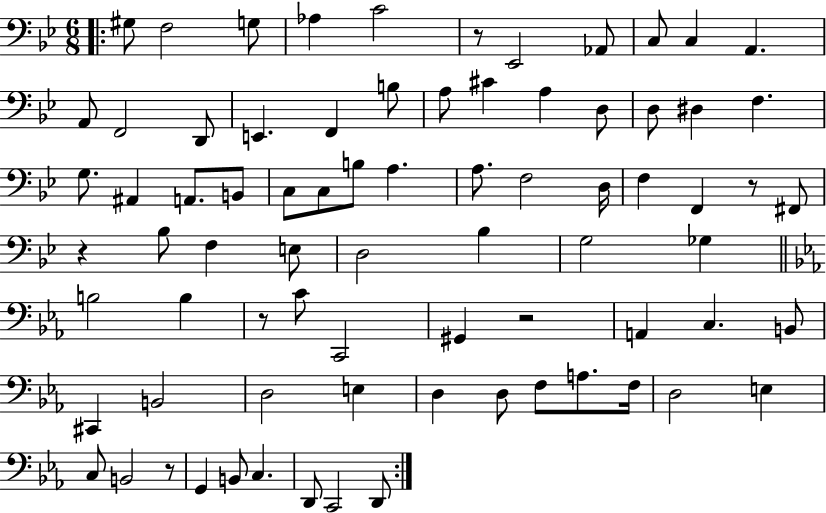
{
  \clef bass
  \numericTimeSignature
  \time 6/8
  \key bes \major
  \repeat volta 2 { \bar ".|:" gis8 f2 g8 | aes4 c'2 | r8 ees,2 aes,8 | c8 c4 a,4. | \break a,8 f,2 d,8 | e,4. f,4 b8 | a8 cis'4 a4 d8 | d8 dis4 f4. | \break g8. ais,4 a,8. b,8 | c8 c8 b8 a4. | a8. f2 d16 | f4 f,4 r8 fis,8 | \break r4 bes8 f4 e8 | d2 bes4 | g2 ges4 | \bar "||" \break \key ees \major b2 b4 | r8 c'8 c,2 | gis,4 r2 | a,4 c4. b,8 | \break cis,4 b,2 | d2 e4 | d4 d8 f8 a8. f16 | d2 e4 | \break c8 b,2 r8 | g,4 b,8 c4. | d,8 c,2 d,8 | }
}